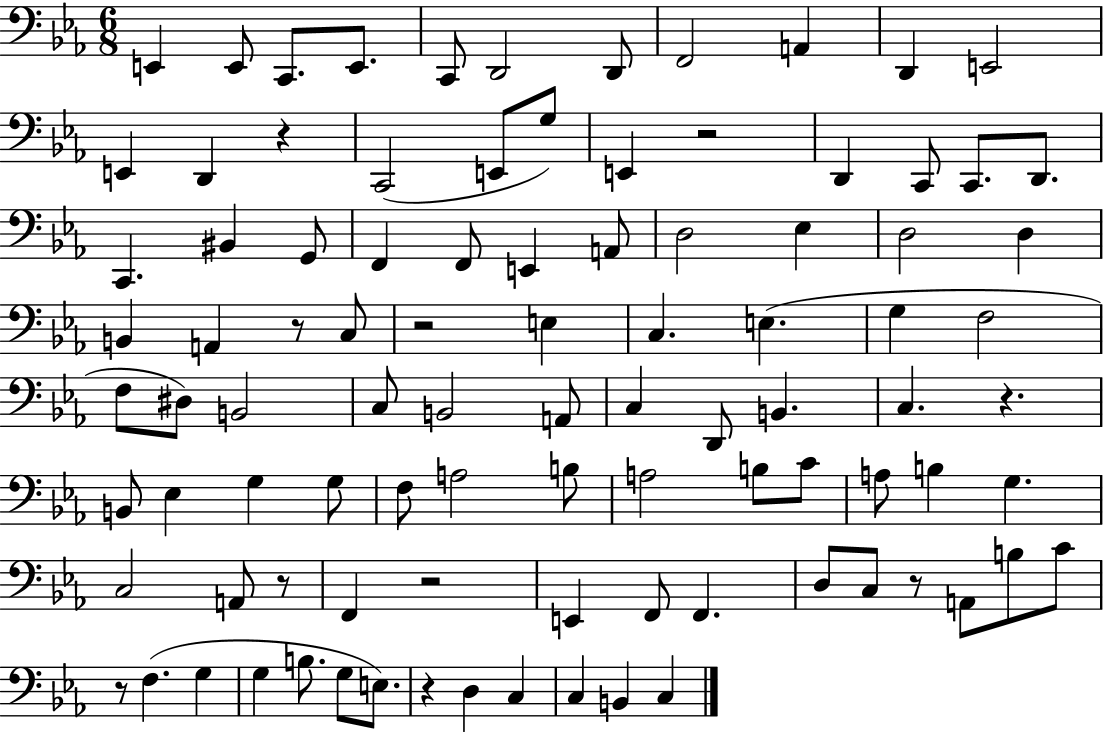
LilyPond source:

{
  \clef bass
  \numericTimeSignature
  \time 6/8
  \key ees \major
  e,4 e,8 c,8. e,8. | c,8 d,2 d,8 | f,2 a,4 | d,4 e,2 | \break e,4 d,4 r4 | c,2( e,8 g8) | e,4 r2 | d,4 c,8 c,8. d,8. | \break c,4. bis,4 g,8 | f,4 f,8 e,4 a,8 | d2 ees4 | d2 d4 | \break b,4 a,4 r8 c8 | r2 e4 | c4. e4.( | g4 f2 | \break f8 dis8) b,2 | c8 b,2 a,8 | c4 d,8 b,4. | c4. r4. | \break b,8 ees4 g4 g8 | f8 a2 b8 | a2 b8 c'8 | a8 b4 g4. | \break c2 a,8 r8 | f,4 r2 | e,4 f,8 f,4. | d8 c8 r8 a,8 b8 c'8 | \break r8 f4.( g4 | g4 b8. g8 e8.) | r4 d4 c4 | c4 b,4 c4 | \break \bar "|."
}